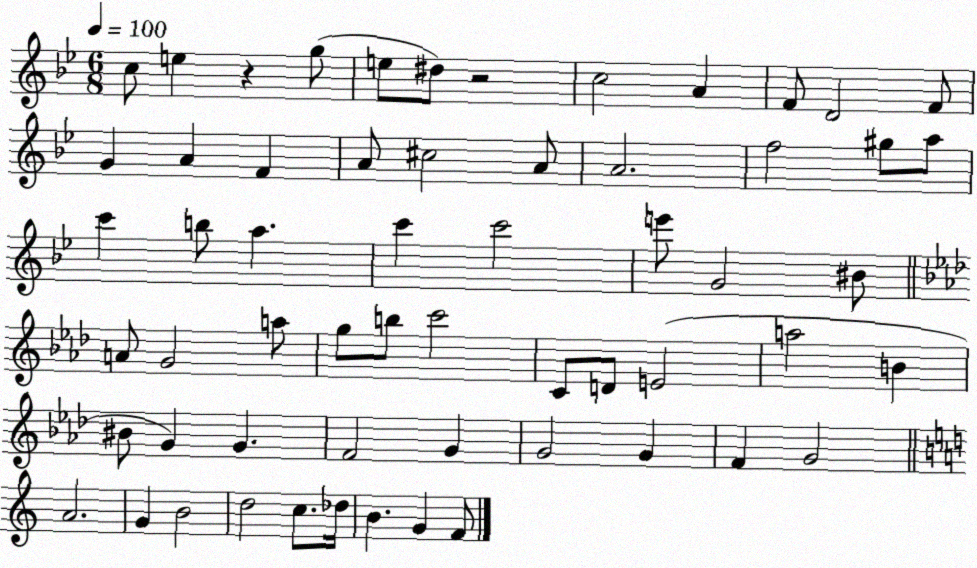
X:1
T:
M:6/8
L:1/8
Q:1/4=100
K:Bb
c =e2 z2 (g | =e ^d) z4 | c4 A2 | F D4 F |
G2 A2 F2 | A ^c4 A | A6 | f4 ^g a |
c'2 =b a3 | c'2 c'4 | =e' G4 ^B ||
K:Fm
=A G4 =a | g =b c'4 | C =D (=E4 | =a4 =B2 |
^B G2) G3 | F4 G2 | G4 G2 | F2 G4 ||
K:C
A6 | G2 B4 | d4 c3/2 _d/2 | B3 G2 F |]